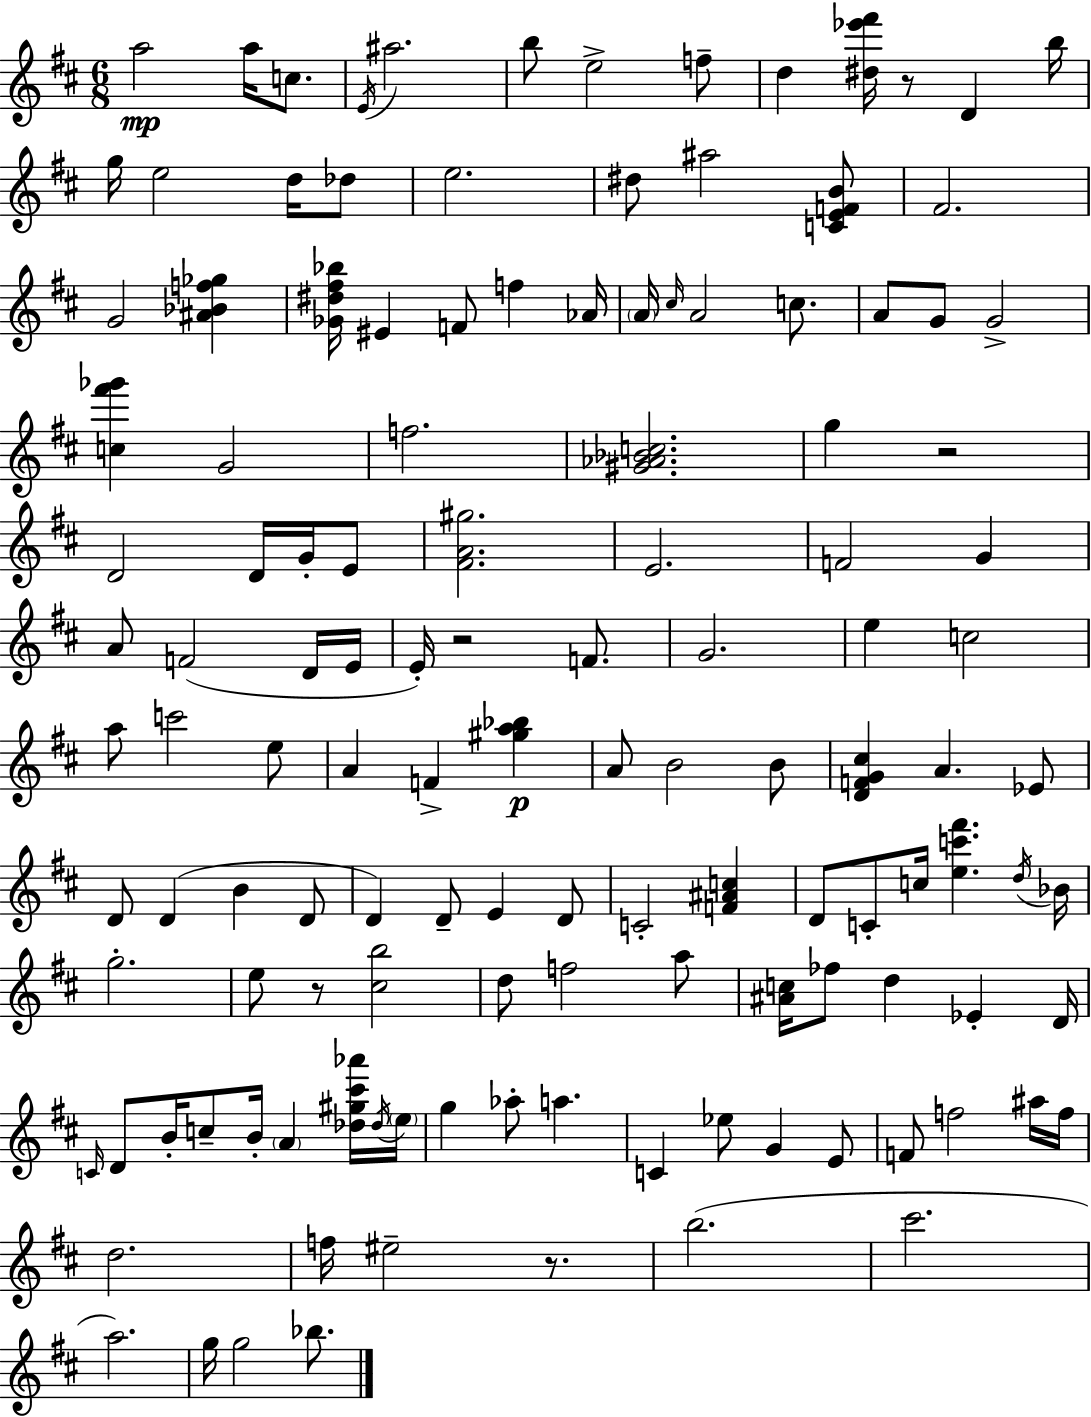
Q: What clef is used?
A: treble